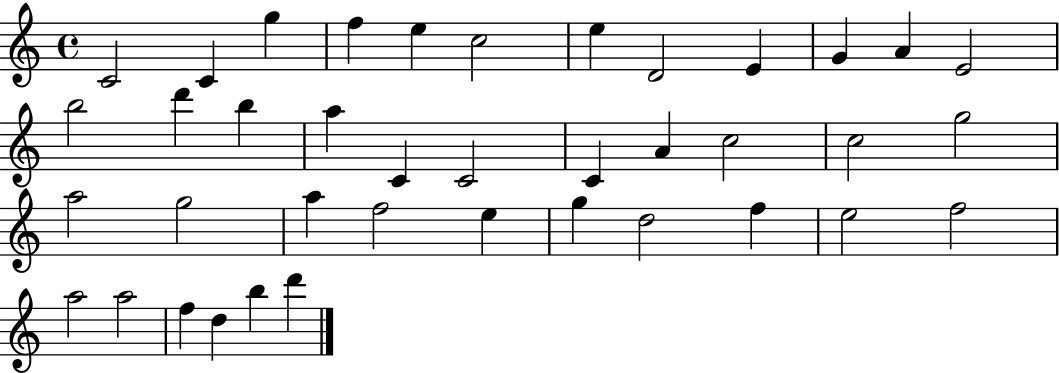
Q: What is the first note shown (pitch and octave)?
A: C4